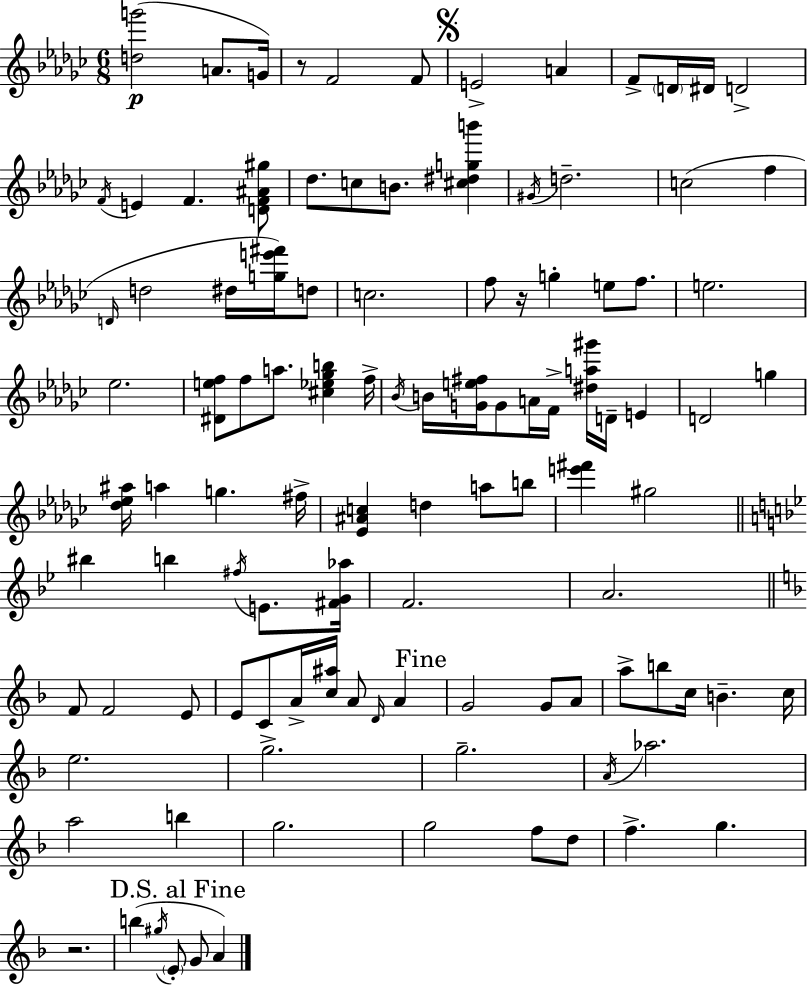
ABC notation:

X:1
T:
M:6/8
L:1/8
K:Ebm
(!p![=d=g']4 =A3/2 =G/2) | z F4 F !segno!| !accent!=E4 =A2 | !accent!F =D/2 ^D/2 !accent!=D4 |
{/F/2} =E2 F3 [=DF^A^g] | d3/2 =c =B3/2 [^c^d=g=b']2 | {/^G/2} !tenuto!=d6 | (=c4 f2 |
{=D/2} =d4 ^d/2 [=g=e'^f']/2) =d | =c6 | f z/2 .=g2 =e f3/2 | =e6 |
e6 | [^D=ef] f =a3/2 [^c_eg=b]2 !accent!f/2 | {/B/2} =B/2 [=G=e^f]/2 =G =A/2 !accent!=F/2 [^d=a^g']/2 !tenuto!=D/2 =E2 | =D4 =g2 |
[de^a]/2 =a2 =g3 !accent!^f/2 | [E^A=c]2 =d2 =a =b | [=e'^f']2 ^g4 ||
K:Bb
^b2 =b2 {/^f/2} =E3/2 [^FG_a]/2 | F6 | A6 ||
K:F
F F4 E | E C !accent!A/2 [c^a]/2 =A {D/2} =A2 "^Fine"| G4 G A | !accent!a =b c/2 !tenuto!=B3 c/2 |
e6 | !accent!g6 | !tenuto!g6 | {/A/2} _a6 |
a4 =b2 | g6 | g4 f d | !accent!f3 g3 |
z6 | (=b2 {/^g/2} .E =G A2) "^D.S. al Fine"|]